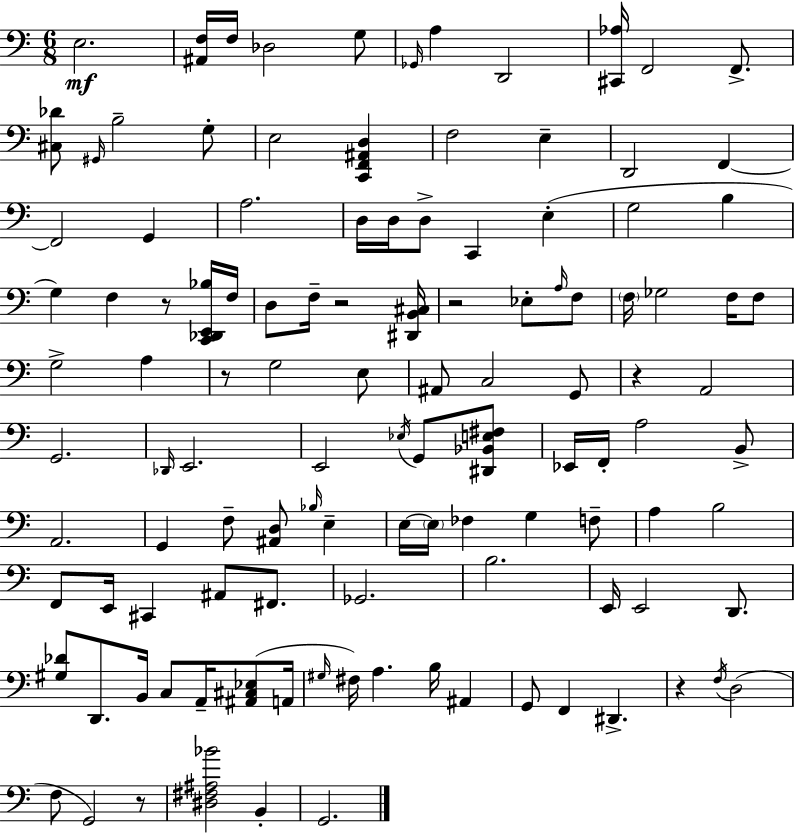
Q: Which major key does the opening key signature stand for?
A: C major